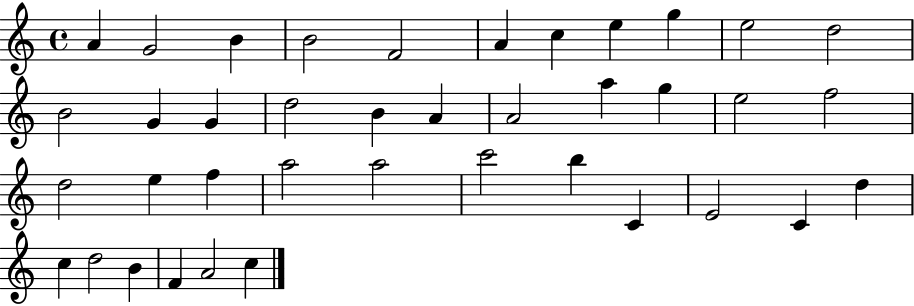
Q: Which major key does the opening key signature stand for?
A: C major